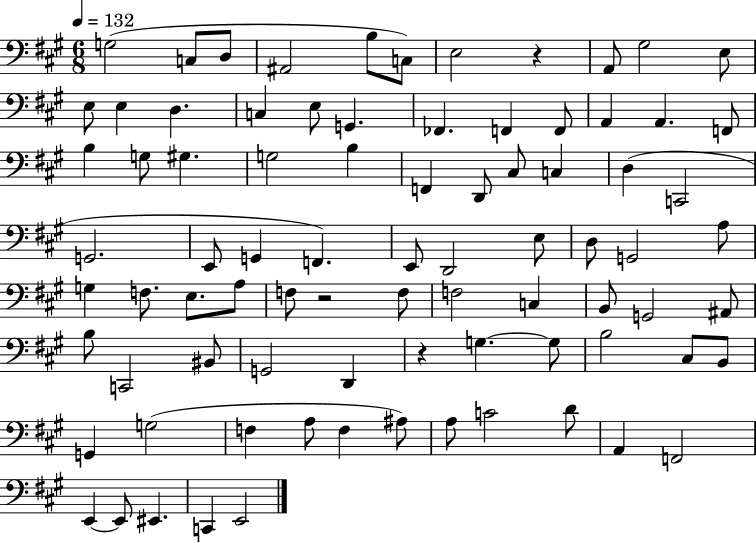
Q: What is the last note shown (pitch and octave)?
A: E2